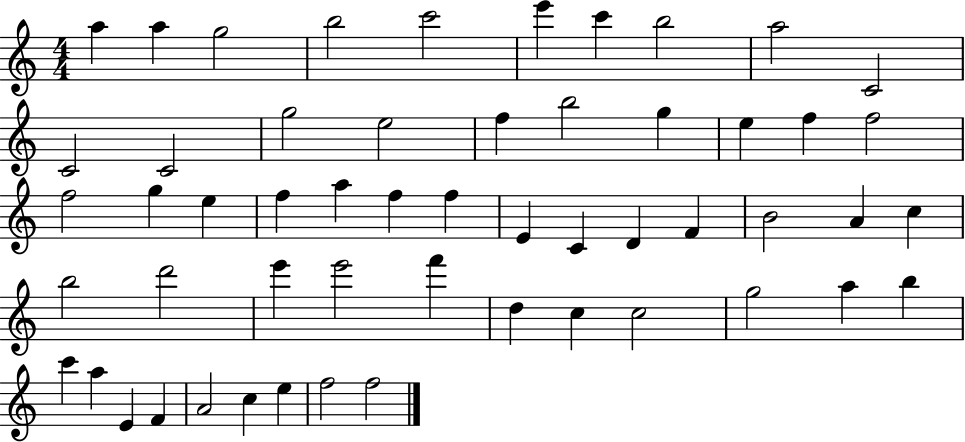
A5/q A5/q G5/h B5/h C6/h E6/q C6/q B5/h A5/h C4/h C4/h C4/h G5/h E5/h F5/q B5/h G5/q E5/q F5/q F5/h F5/h G5/q E5/q F5/q A5/q F5/q F5/q E4/q C4/q D4/q F4/q B4/h A4/q C5/q B5/h D6/h E6/q E6/h F6/q D5/q C5/q C5/h G5/h A5/q B5/q C6/q A5/q E4/q F4/q A4/h C5/q E5/q F5/h F5/h